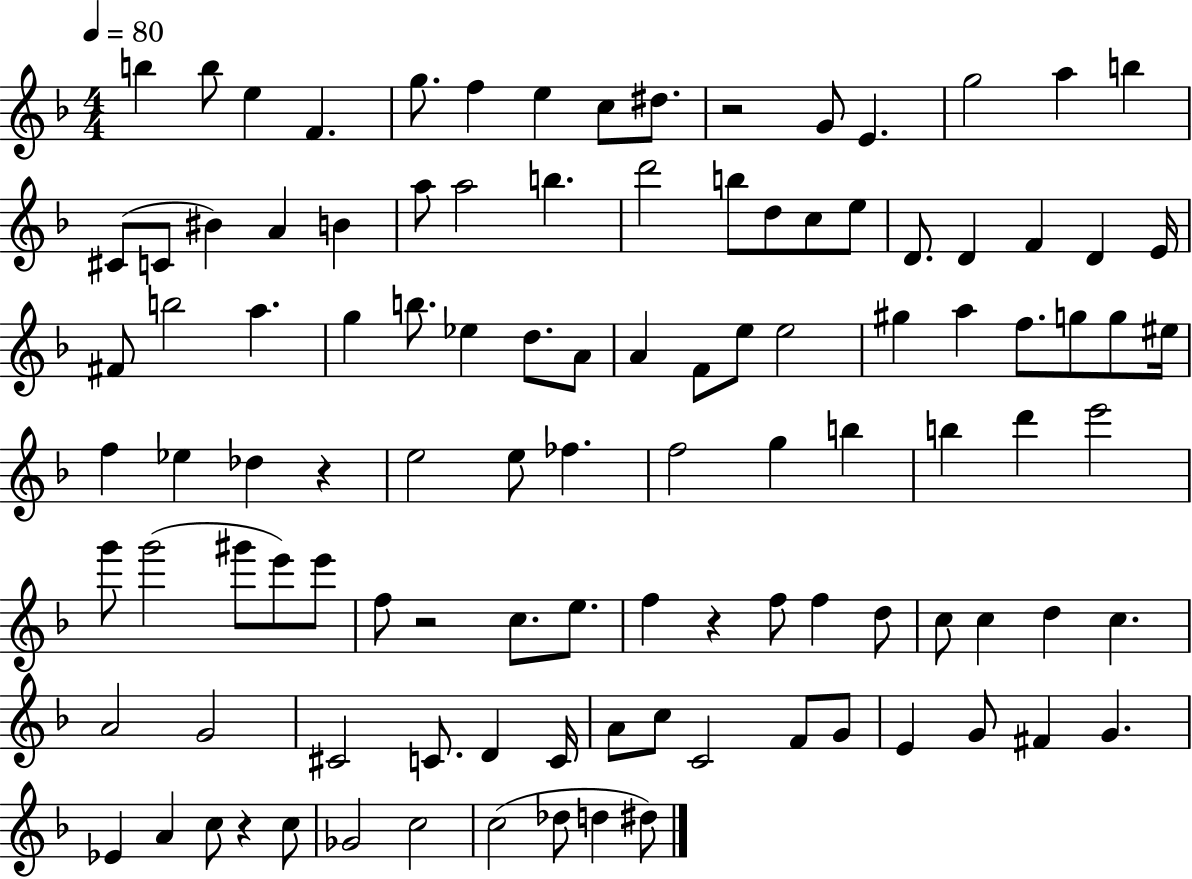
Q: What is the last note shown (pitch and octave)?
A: D#5